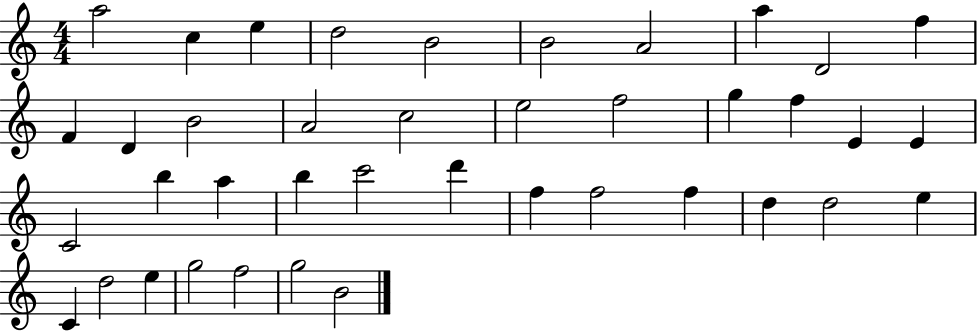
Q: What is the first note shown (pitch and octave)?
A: A5